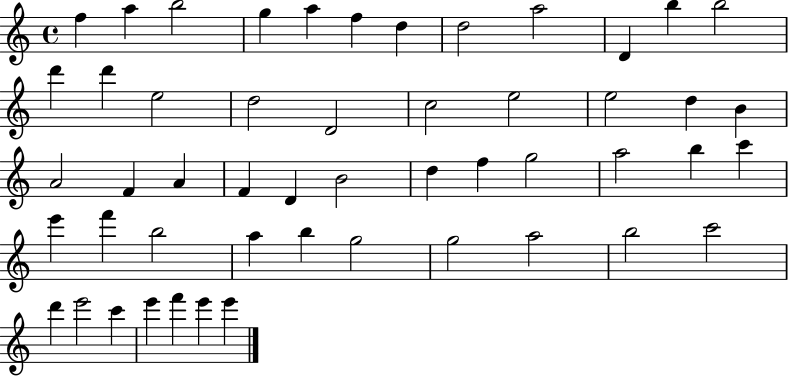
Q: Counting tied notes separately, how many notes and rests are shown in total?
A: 51